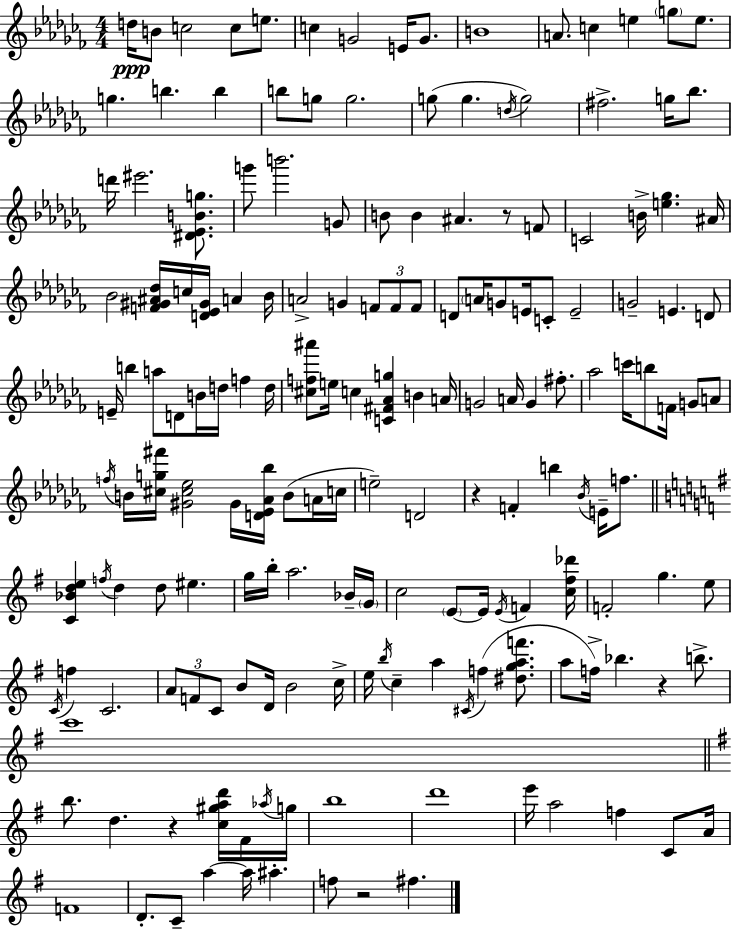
D5/s B4/e C5/h C5/e E5/e. C5/q G4/h E4/s G4/e. B4/w A4/e. C5/q E5/q G5/e E5/e. G5/q. B5/q. B5/q B5/e G5/e G5/h. G5/e G5/q. {D5/s} G5/h F#5/h. G5/s Bb5/e. D6/s E#6/h. [D#4,Eb4,B4,G5]/e. G6/e B6/h. G4/e B4/e B4/q A#4/q. R/e F4/e C4/h B4/s [E5,Gb5]/q. A#4/s Bb4/h [F4,G#4,A#4,Db5]/s C5/s [D4,Eb4,G#4]/s A4/q Bb4/s A4/h G4/q 3(F4/e F4/e F4/e) D4/e A4/s G4/e E4/s C4/e E4/h G4/h E4/q. D4/e E4/s B5/q A5/e D4/e B4/s D5/s F5/q D5/s [C#5,F5,A#6]/e E5/s C5/q [C4,F#4,Ab4,G5]/q B4/q A4/s G4/h A4/s G4/q F#5/e. Ab5/h C6/s B5/e F4/s G4/e A4/e {F5/s} B4/s [C#5,G5,F#6]/s [G#4,C#5,Eb5]/h G#4/s [D4,Eb4,Ab4,Bb5]/s B4/e A4/s C5/s E5/h D4/h R/q F4/q B5/q {Bb4/s} E4/s F5/e. [C4,Bb4,D5,E5]/q {F5/s} D5/q D5/e E#5/q. G5/s B5/s A5/h. Bb4/s G4/s C5/h E4/e E4/s {E4/s} F4/q [C5,F#5,Db6]/s F4/h G5/q. E5/e {C4/s} F5/q C4/h. 3(A4/e F4/e C4/e) B4/e D4/s B4/h C5/s E5/s {B5/s} C5/q A5/q {C#4/s} F5/q [D#5,G5,A5,F6]/e. A5/e F5/s Bb5/q. R/q B5/e. C6/w B5/e. D5/q. R/q [C5,G#5,A5,D6]/s F#4/s {Ab5/s} G5/s B5/w D6/w E6/s A5/h F5/q C4/e A4/s F4/w D4/e. C4/e A5/q A5/s A#5/q. F5/e R/h F#5/q.